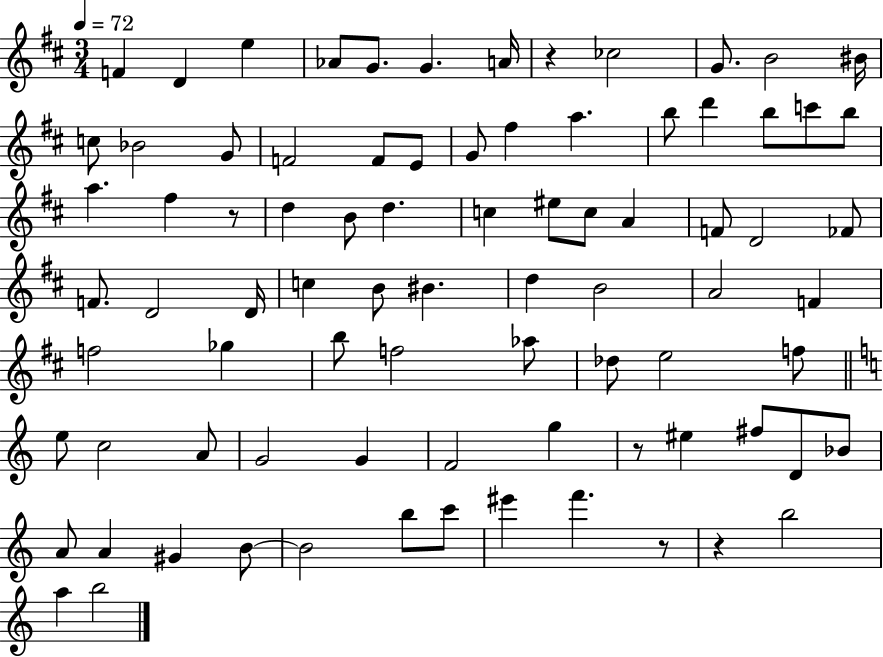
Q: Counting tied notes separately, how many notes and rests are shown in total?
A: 83